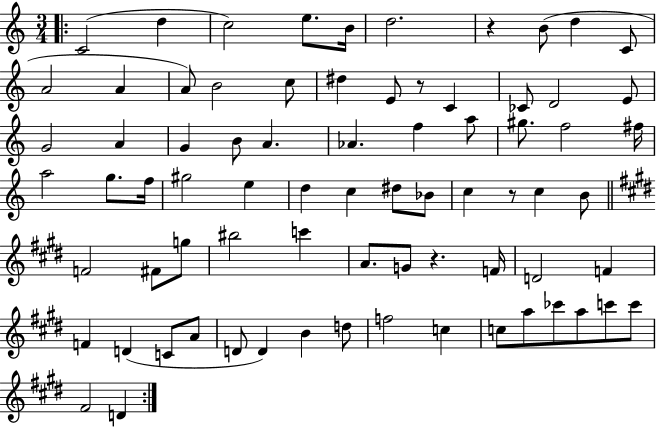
{
  \clef treble
  \numericTimeSignature
  \time 3/4
  \key c \major
  \repeat volta 2 { \bar ".|:" c'2( d''4 | c''2) e''8. b'16 | d''2. | r4 b'8( d''4 c'8 | \break a'2 a'4 | a'8) b'2 c''8 | dis''4 e'8 r8 c'4 | ces'8 d'2 e'8 | \break g'2 a'4 | g'4 b'8 a'4. | aes'4. f''4 a''8 | gis''8. f''2 fis''16 | \break a''2 g''8. f''16 | gis''2 e''4 | d''4 c''4 dis''8 bes'8 | c''4 r8 c''4 b'8 | \break \bar "||" \break \key e \major f'2 fis'8 g''8 | bis''2 c'''4 | a'8. g'8 r4. f'16 | d'2 f'4 | \break f'4 d'4( c'8 a'8 | d'8 d'4) b'4 d''8 | f''2 c''4 | c''8 a''8 ces'''8 a''8 c'''8 c'''8 | \break fis'2 d'4 | }
}